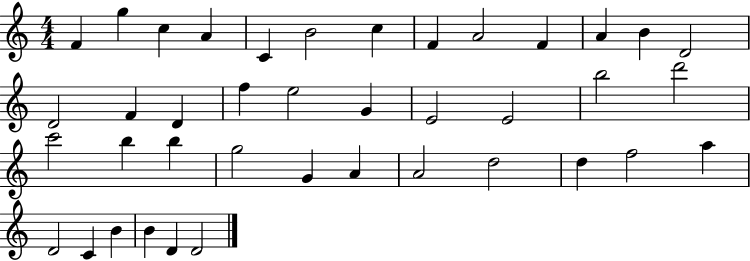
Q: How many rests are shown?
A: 0